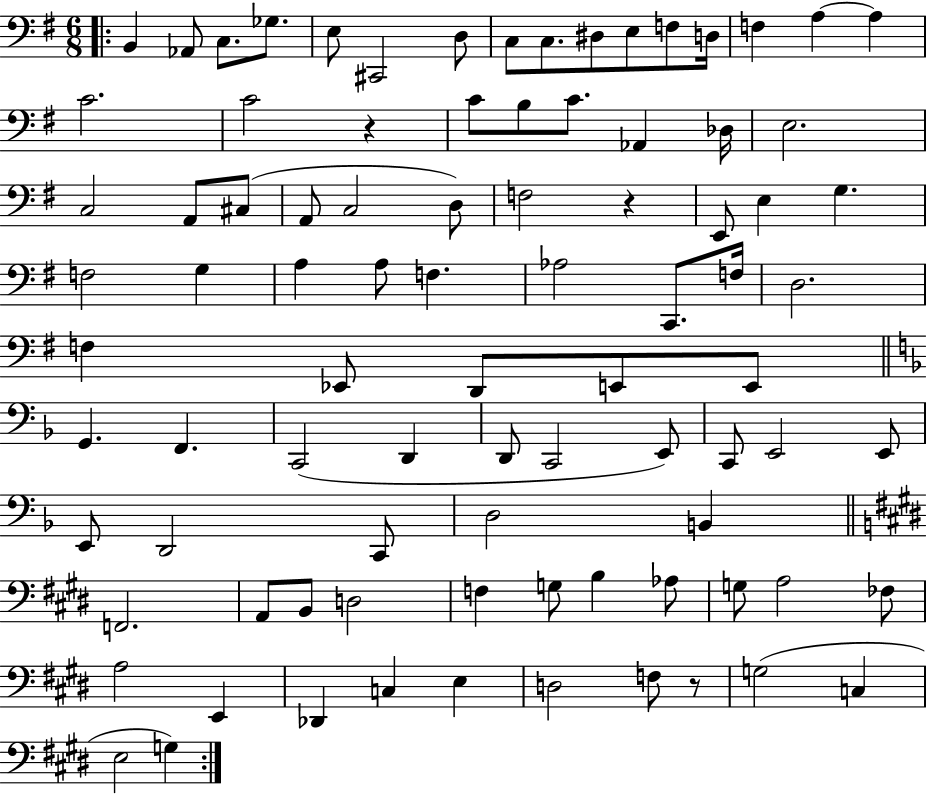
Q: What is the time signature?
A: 6/8